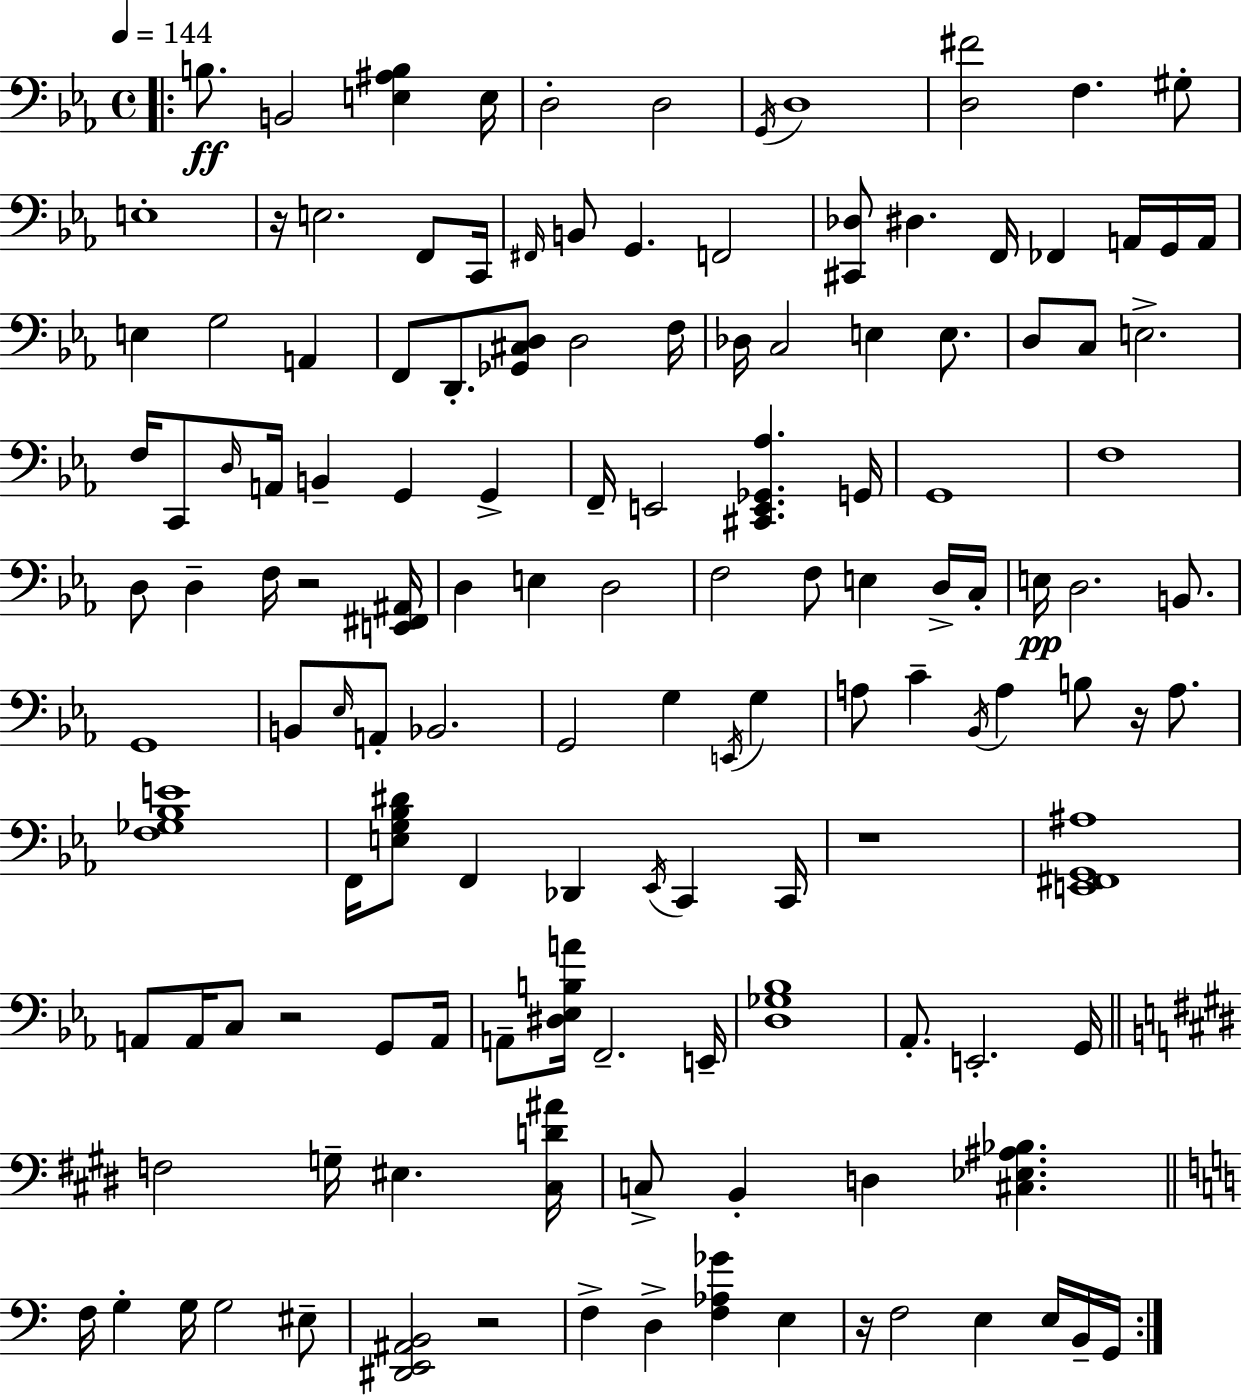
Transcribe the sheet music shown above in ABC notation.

X:1
T:
M:C
L:1/8
Q:1/4=144
K:Eb clef=bass
|: !ff!=B,3/2 =B,,4 [=E,^A,=B,]2 =E,/2 | .D,4 D,4 | {/G,,/2} D,8 | [D,^F]4 =F,3 .^G, |
.=E,8 | z/2 =E,6 F,, C,,/2 | {^F,,/2} =B,, G,,3 =F,,4 | [^C,,_D,] ^D,3 F,,/2 _F,,2 =A,,/2 G,,/2 =A,,/2 |
=E,2 G,4 =A,,2 | F,, .D,,3/2 [_G,,^C,D,] D,4 F,/2 | _D,/2 C,4 =E,2 =E,3/2 | D, C, !accent!=E,6 |
F,/2 C,, {D,/2} =A,,/2 !tenuto!=B,,2 G,,2 !accent!G,,2 | !tenuto!F,,/2 =E,,4 [^C,,=E,,_G,,A,]3 =G,,/2 | G,,8 | F,8 |
D, !tenuto!D,2 F,/2 z4 [=E,,^F,,^A,,]/2 | D,2 =E,2 D,4 | F,4 F, =E,2 !accent!D,/2 .C,/2 | !pp!=E,/2 D,6 =B,,3/2 |
G,,8 | =B,, {E,/2} .=A,, _B,,6 | G,,4 G,2 {/=E,,/2} G,2 | =A, !tenuto!C2 {/B,,/2} =A,2 =B, z/2 =A,3/2 |
[F,_G,B,=E]8 | F,,/2 [=E,G,B,^D] F,,2 _D,,2 {/_E,,/2} C,,2 C,,/2 | z8 | [=E,,^F,,G,,^A,]8 |
=A,, =A,,/2 C, z4 G,, =A,,/2 | !tenuto!=A,, [^D,E,=B,=A]/2 !tenuto!F,,6 !tenuto!=E,,/2 | [D,_G,B,]8 | .A,,3/2 .=E,,6 G,,/2 ||
K:E clef=bass
=F,4 !tenuto!=G,/2 ^E,3 [C,=D^A]/2 | !accent!=C, .B,,2 =D,2 [^C,_E,^A,_B,]3 ||
K:C clef=bass
F,/2 .G,2 G,/2 G,4 !tenuto!^E, | [^D,,E,,^A,,B,,]4 z4 | !accent!F,2 !accent!D,2 [F,_A,_G]2 E,2 | z/2 F,4 E,2 E,/2 !tenuto!B,,/2 G,,/2 :|